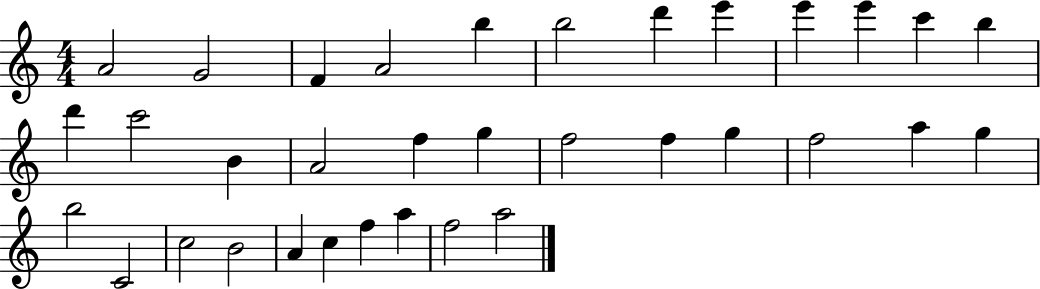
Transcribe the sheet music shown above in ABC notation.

X:1
T:
M:4/4
L:1/8
K:C
A4 G4 | F2 A4 b2 | b4 d'2 e'2 | e'2 e'2 c'2 b2 |
d'2 c'4 B2 | A4 f2 g2 | f4 f2 g2 | f4 a2 g2 |
b4 C4 | c4 B4 | A2 c2 f2 a2 | f4 a4 |]